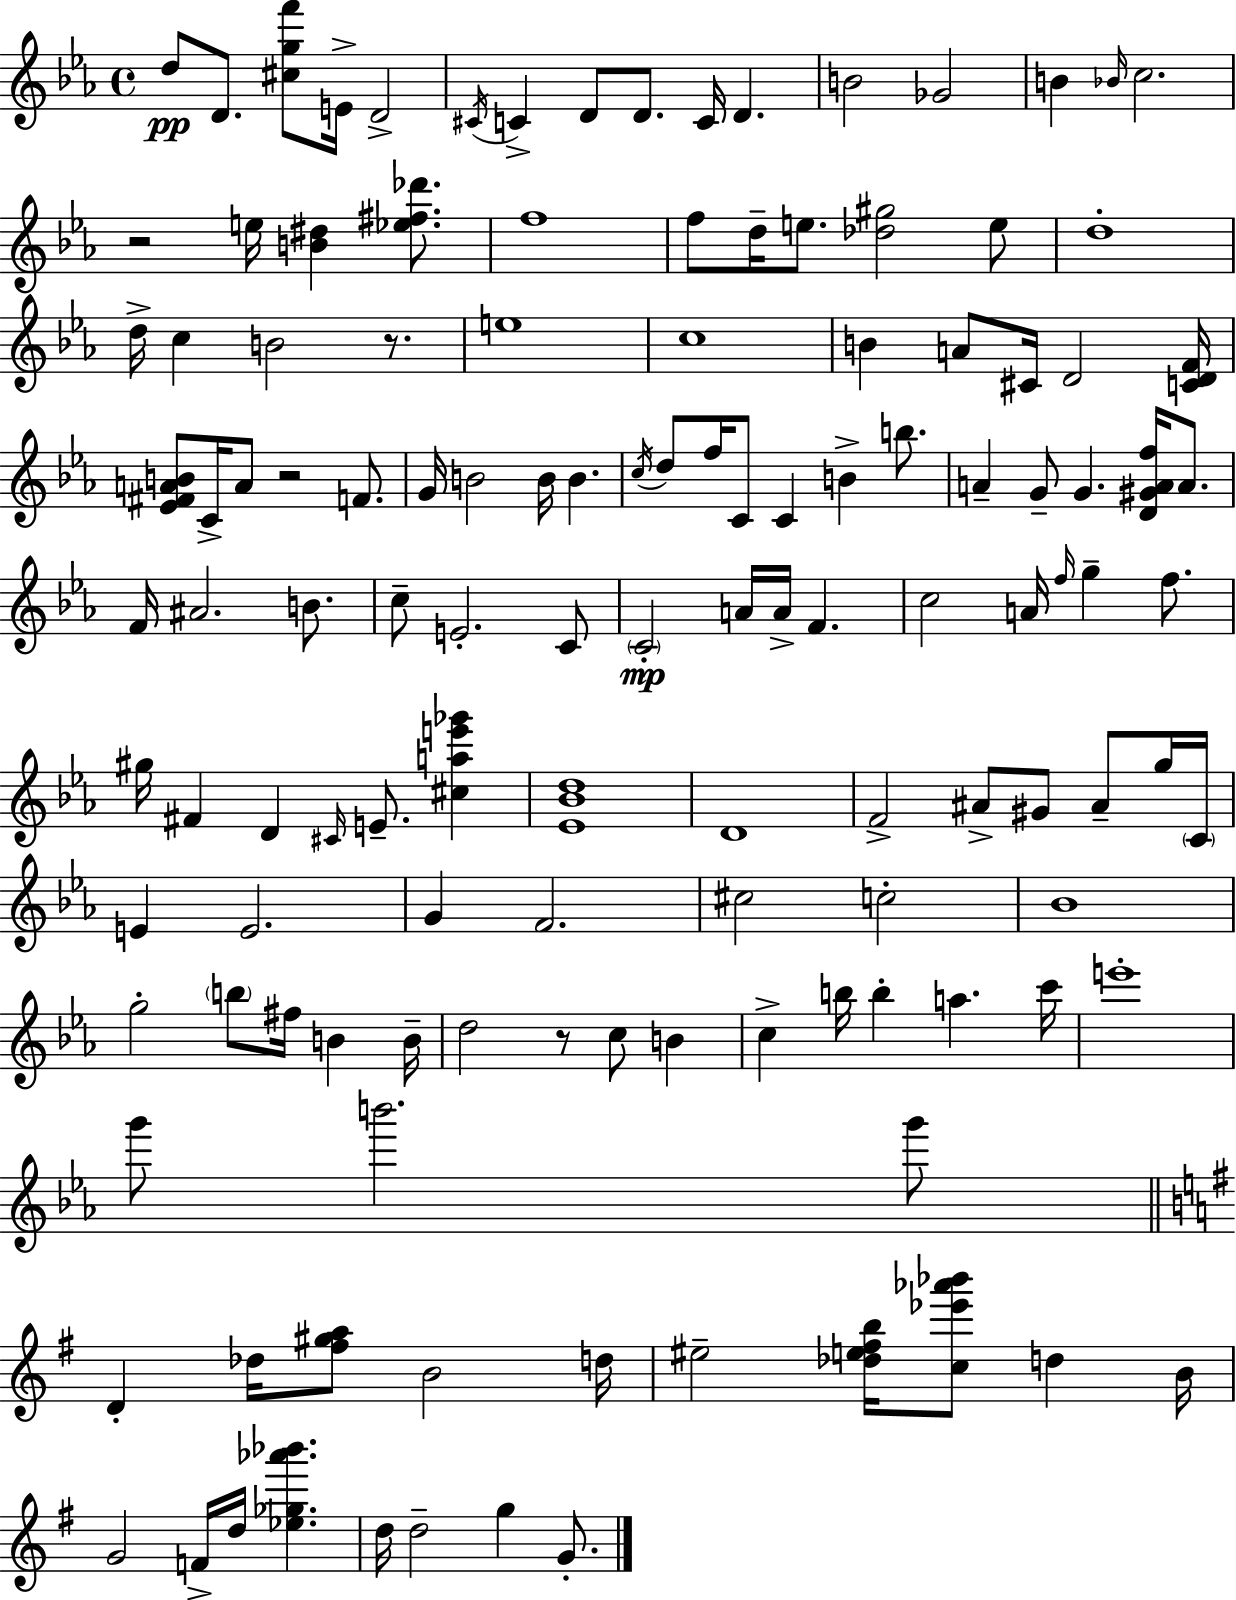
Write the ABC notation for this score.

X:1
T:
M:C
L:1/8
K:Eb
!pp!d D3/2 [^cgf'] !accent!=E/2 !accent!D4 | {/^C/2} !accent!=C2 D D3/2 =C/2 D3 | =B4 _G4 | =B2 {_B/2} c6 |
z4 =e/2 [=B^d]2 [_e^f_d']3/2 | f8 | f !tenuto!d/2 =e3/2 [_d^g]4 =e | .d8 |
!accent!d/2 c2 =B4 z3/2 | =e8 | c8 | =B2 =A ^C/2 D4 [=CDF]/2 |
[E^F=A=B] !accent!C/2 =A z4 =F3/2 | G/2 =B4 =B/2 =B3 | {/c/2} d f/2 C C2 !accent!=B2 =b3/2 | !tenuto!=A2 !tenuto!G G3 [D^G=Af]/2 =A3/2 |
F/2 ^A6 =B3/2 | !tenuto!c .=E6 C | !mp!.C4 =A/2 !accent!=A/2 F3 | c4 =A/2 {f/2} !tenuto!g2 f3/2 |
^g/2 ^F2 D2 {^C/2} !tenuto!=E3/2 [^c=a=e'_g']2 | [EBd]8 | D8 | !accent!F4 !accent!^A ^G !tenuto!^A =g/2 C/2 |
=E2 =E6 | G2 F6 | ^c4 .=c4 | B8 |
.g4 =b ^f/2 =B2 !tenuto!=B/2 | d4 z c =B2 | !accent!c2 =b/2 .=b2 =a3 c'/2 | .=e'8 |
g' =b'6 g' ||
K:G
.D2 _d/2 [f^ga] B4 =d/2 | !tenuto!^e4 [_d=efb]/2 [c_e'_a'_b'] =d2 =B/2 | G4 !accent!=F/2 d/2 [_e_g_a'_b']3 | d/2 !tenuto!d4 g2 .G3/2 |]